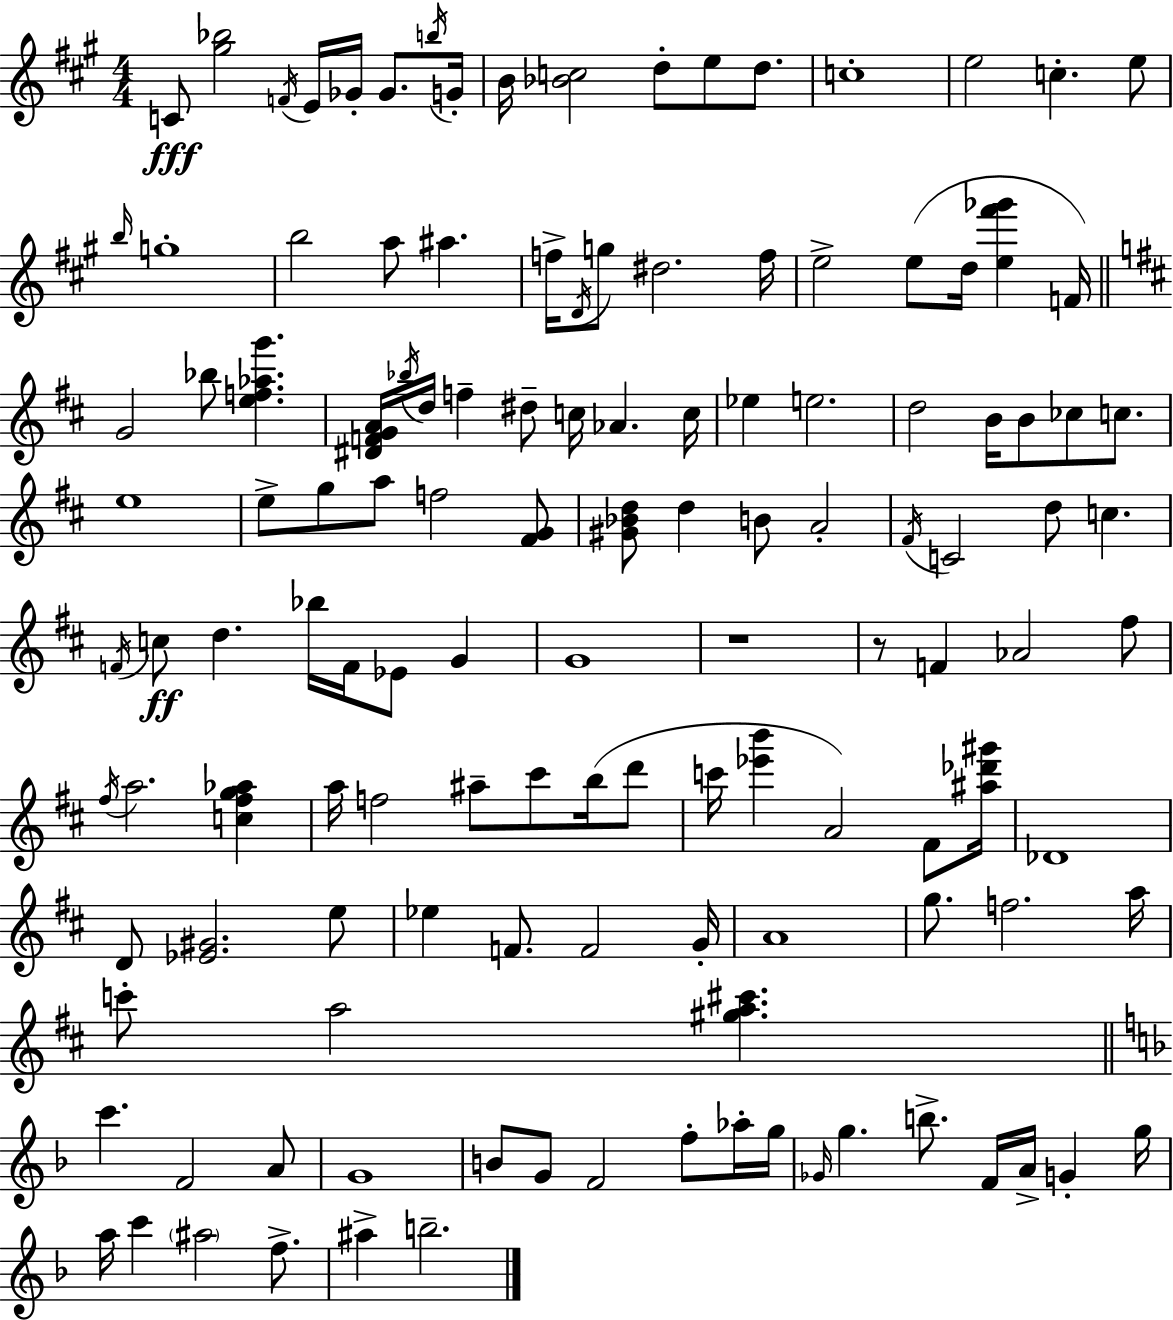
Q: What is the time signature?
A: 4/4